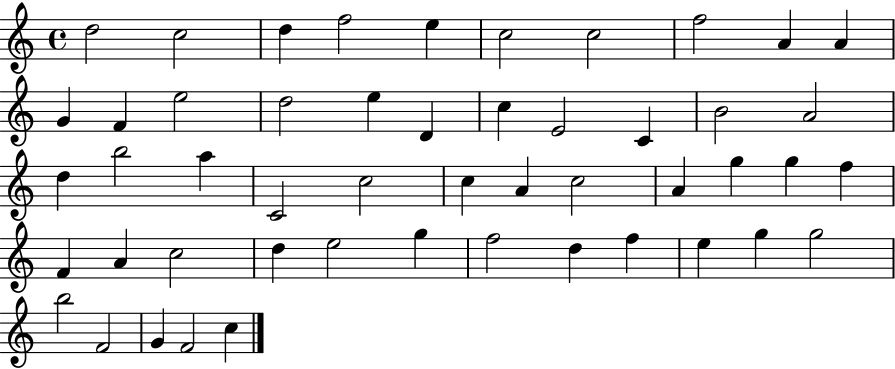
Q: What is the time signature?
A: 4/4